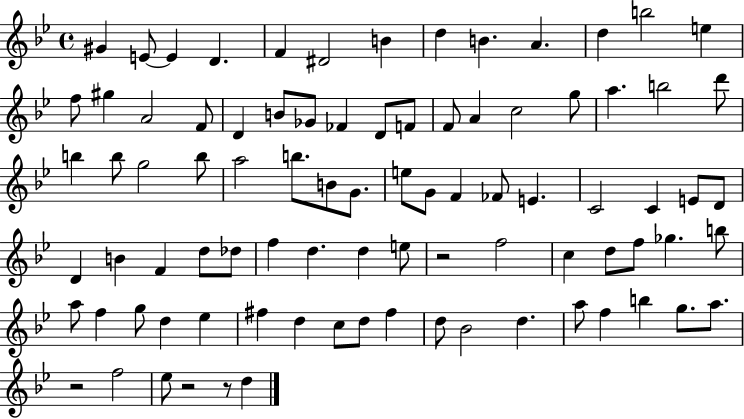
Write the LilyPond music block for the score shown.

{
  \clef treble
  \time 4/4
  \defaultTimeSignature
  \key bes \major
  gis'4 e'8~ e'4 d'4. | f'4 dis'2 b'4 | d''4 b'4. a'4. | d''4 b''2 e''4 | \break f''8 gis''4 a'2 f'8 | d'4 b'8 ges'8 fes'4 d'8 f'8 | f'8 a'4 c''2 g''8 | a''4. b''2 d'''8 | \break b''4 b''8 g''2 b''8 | a''2 b''8. b'8 g'8. | e''8 g'8 f'4 fes'8 e'4. | c'2 c'4 e'8 d'8 | \break d'4 b'4 f'4 d''8 des''8 | f''4 d''4. d''4 e''8 | r2 f''2 | c''4 d''8 f''8 ges''4. b''8 | \break a''8 f''4 g''8 d''4 ees''4 | fis''4 d''4 c''8 d''8 fis''4 | d''8 bes'2 d''4. | a''8 f''4 b''4 g''8. a''8. | \break r2 f''2 | ees''8 r2 r8 d''4 | \bar "|."
}